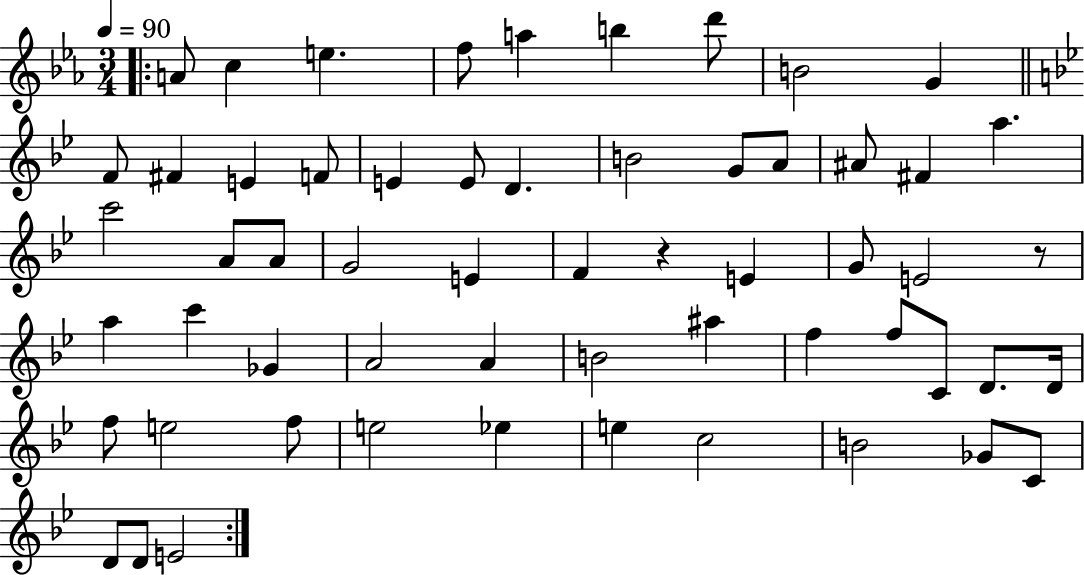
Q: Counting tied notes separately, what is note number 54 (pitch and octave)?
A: D4